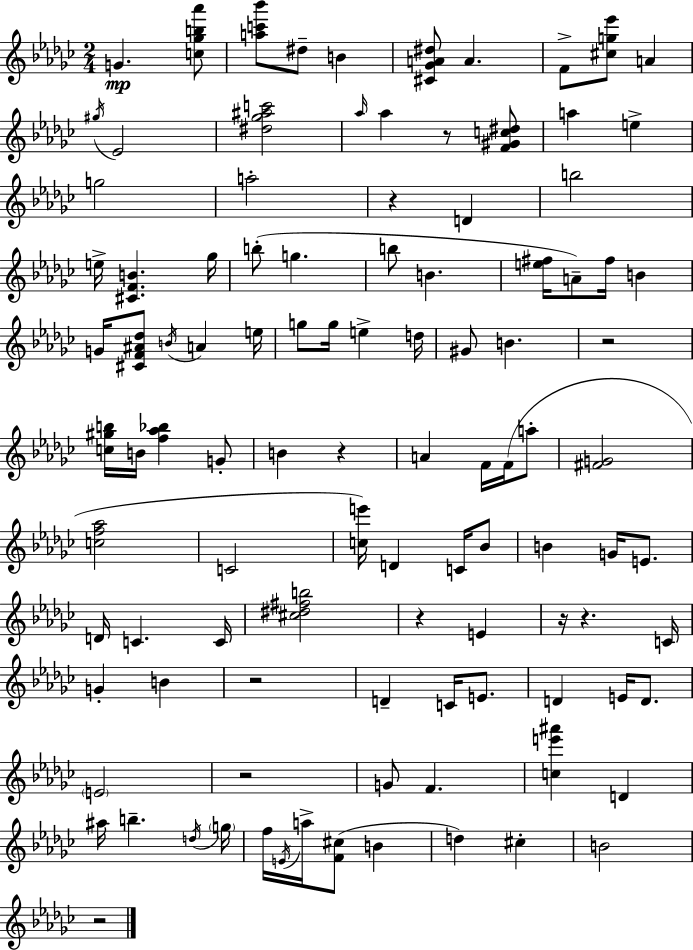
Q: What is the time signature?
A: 2/4